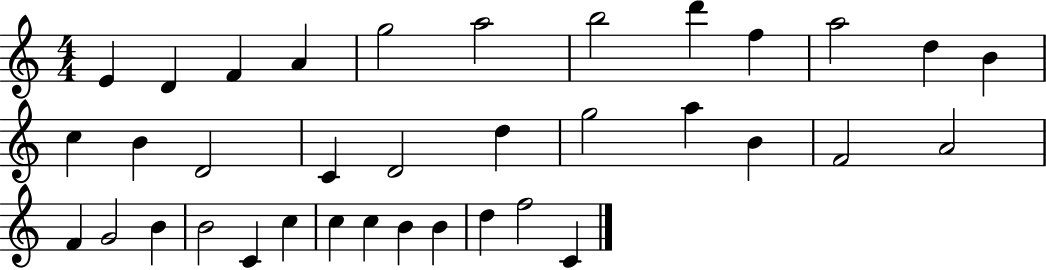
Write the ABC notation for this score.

X:1
T:
M:4/4
L:1/8
K:C
E2 D2 F2 A2 | g4 a4 | b4 d'2 f2 | a4 d2 B2 |
c2 B2 D4 | C2 D4 d2 | g4 a2 B2 | F4 A4 |
F2 G4 B2 | B4 C2 c2 | c2 c2 B2 B2 | d2 f4 C2 |]